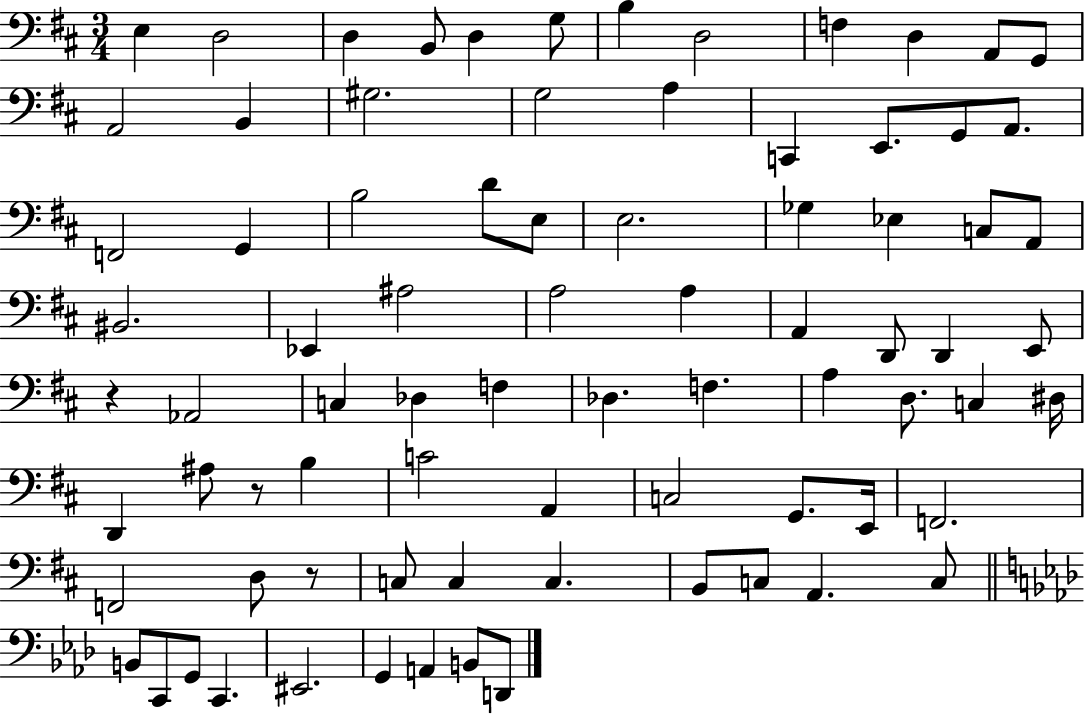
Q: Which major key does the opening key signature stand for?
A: D major